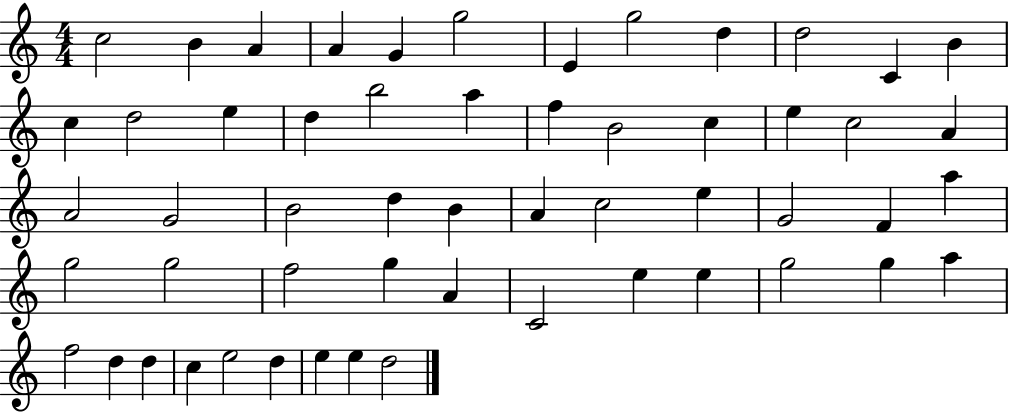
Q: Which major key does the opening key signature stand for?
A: C major